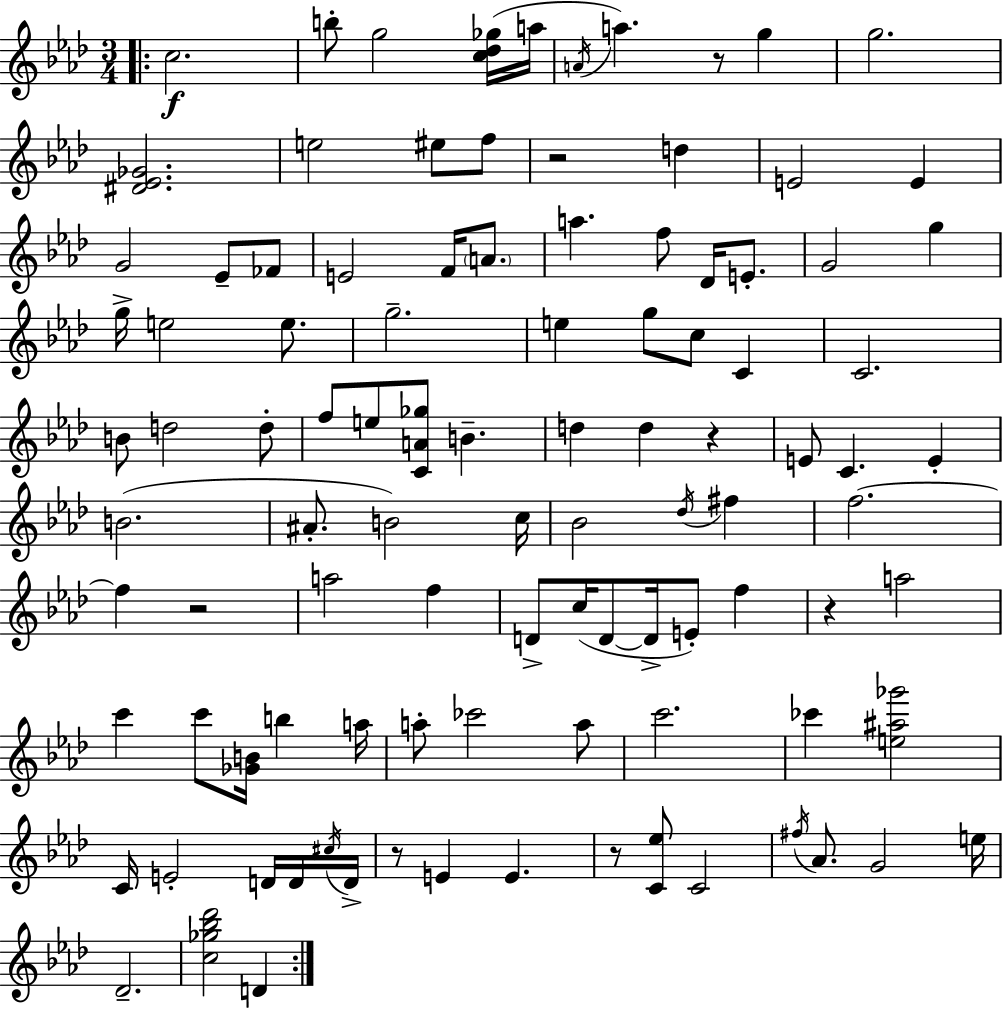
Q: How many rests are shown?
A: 7